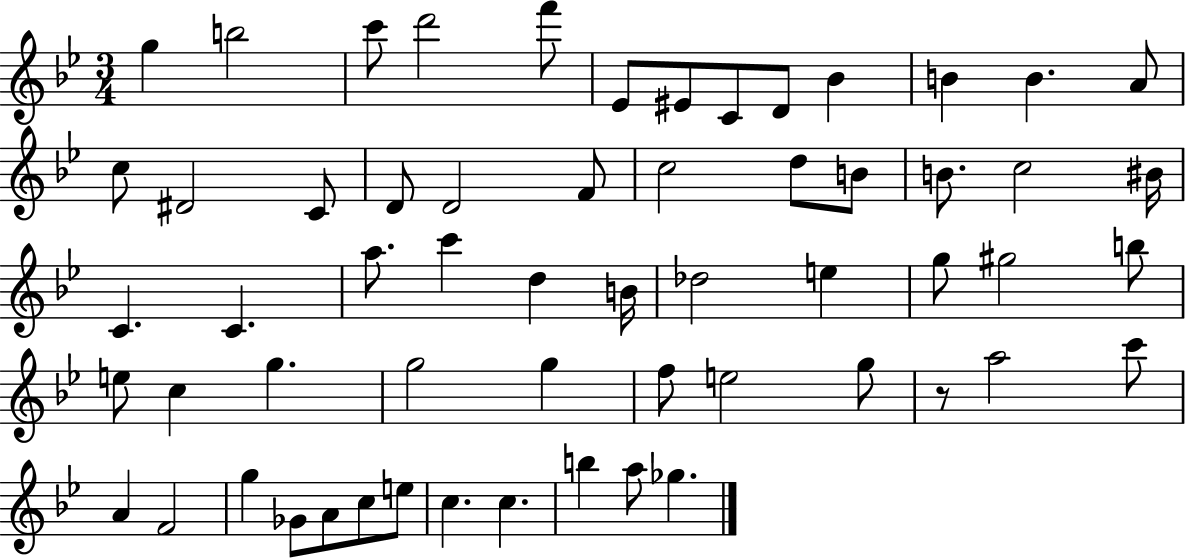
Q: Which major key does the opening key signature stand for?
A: Bb major